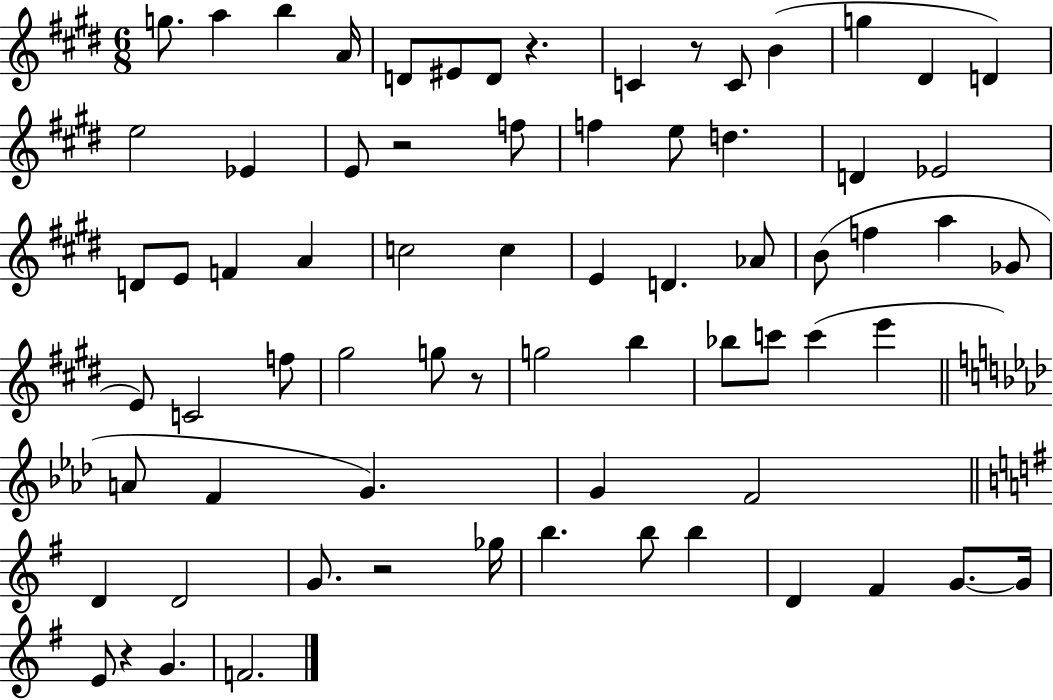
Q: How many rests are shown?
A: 6